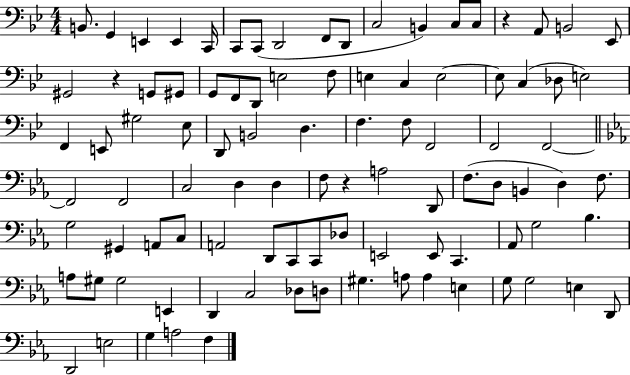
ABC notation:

X:1
T:
M:4/4
L:1/8
K:Bb clef=bass
=B,,3/2 G,,2 =E,,2 =E,,2 C,,/2 | C,, (C,, D,,4 F,, D,, | C,4 =B,,2) C, C, | z2 A,, =B,,4 E,, |
^G,,4 z2 =G,, ^G,, | G,, F,, D,, =E,4 F, | =E,2 C,2 =E,4- | =E, (C,2 _D, =E,4) |
F,,2 =E,, ^G,4 _E, | D,, =B,,4 D,3 | F,3 F, F,,4 | F,,4 F,,4- ||
K:Cm clef=bass
F,,4 F,,4 | C,4 D,2 D,2 | F, z2 =A,4 D,, | (F,3/2 D, =B,,2 D,2) F,3/2 |
G,4 ^G,,2 =A,, C, | =A,,4 D,, C,, C,, _D, | =E,,4 =E,, C,,3 | A,, G,4 B,3 |
=A, ^G, ^G,4 =E,,2 | D,,2 C,4 _D, =D, | ^G,3 =A, =A,2 =E,2 | G, G,4 =E,2 D,, |
D,,4 =E,4 | G,2 =A,4 F,2 |]